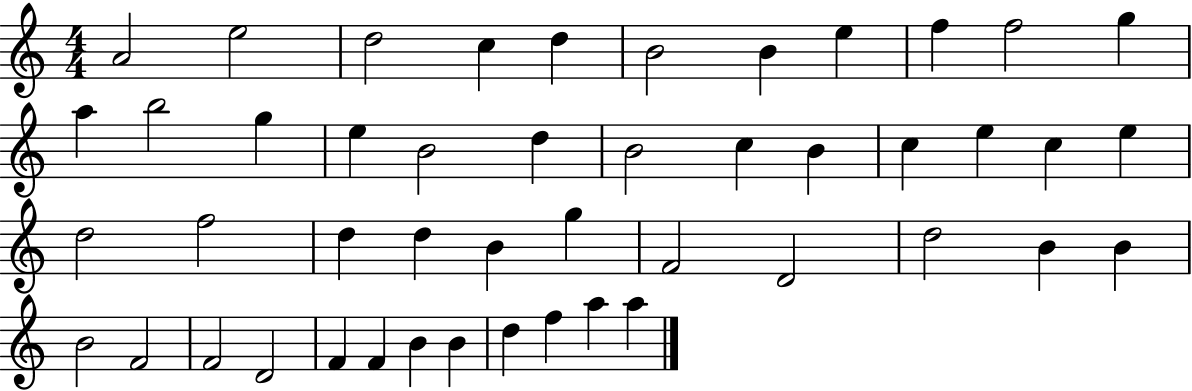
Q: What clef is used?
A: treble